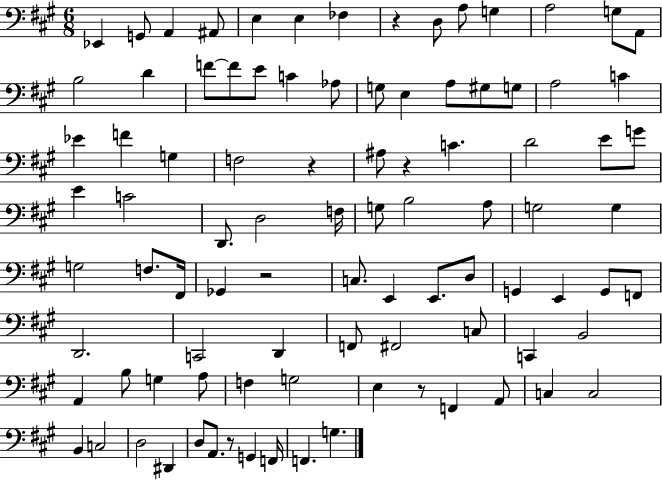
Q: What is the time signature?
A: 6/8